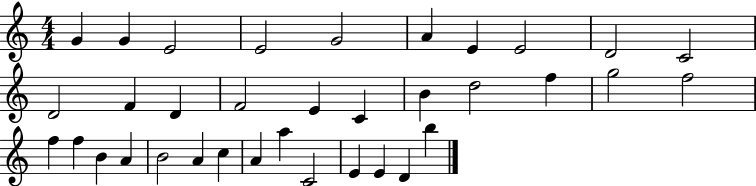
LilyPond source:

{
  \clef treble
  \numericTimeSignature
  \time 4/4
  \key c \major
  g'4 g'4 e'2 | e'2 g'2 | a'4 e'4 e'2 | d'2 c'2 | \break d'2 f'4 d'4 | f'2 e'4 c'4 | b'4 d''2 f''4 | g''2 f''2 | \break f''4 f''4 b'4 a'4 | b'2 a'4 c''4 | a'4 a''4 c'2 | e'4 e'4 d'4 b''4 | \break \bar "|."
}